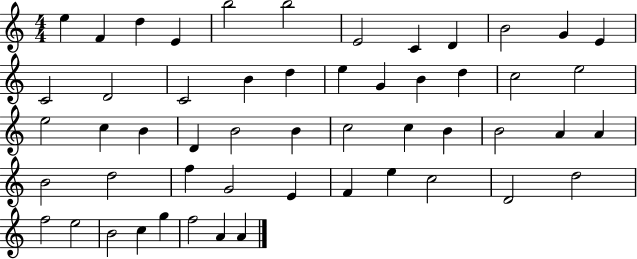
{
  \clef treble
  \numericTimeSignature
  \time 4/4
  \key c \major
  e''4 f'4 d''4 e'4 | b''2 b''2 | e'2 c'4 d'4 | b'2 g'4 e'4 | \break c'2 d'2 | c'2 b'4 d''4 | e''4 g'4 b'4 d''4 | c''2 e''2 | \break e''2 c''4 b'4 | d'4 b'2 b'4 | c''2 c''4 b'4 | b'2 a'4 a'4 | \break b'2 d''2 | f''4 g'2 e'4 | f'4 e''4 c''2 | d'2 d''2 | \break f''2 e''2 | b'2 c''4 g''4 | f''2 a'4 a'4 | \bar "|."
}